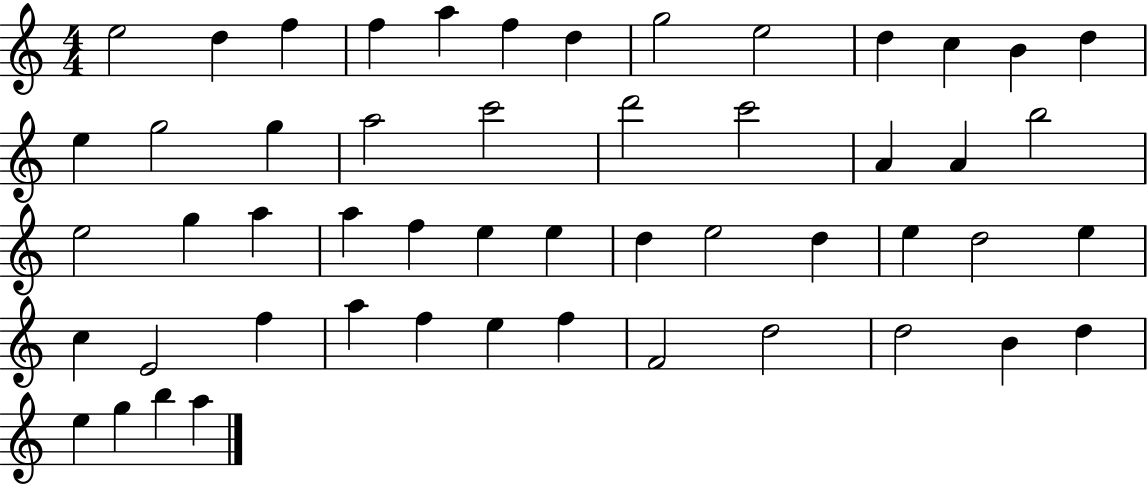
E5/h D5/q F5/q F5/q A5/q F5/q D5/q G5/h E5/h D5/q C5/q B4/q D5/q E5/q G5/h G5/q A5/h C6/h D6/h C6/h A4/q A4/q B5/h E5/h G5/q A5/q A5/q F5/q E5/q E5/q D5/q E5/h D5/q E5/q D5/h E5/q C5/q E4/h F5/q A5/q F5/q E5/q F5/q F4/h D5/h D5/h B4/q D5/q E5/q G5/q B5/q A5/q